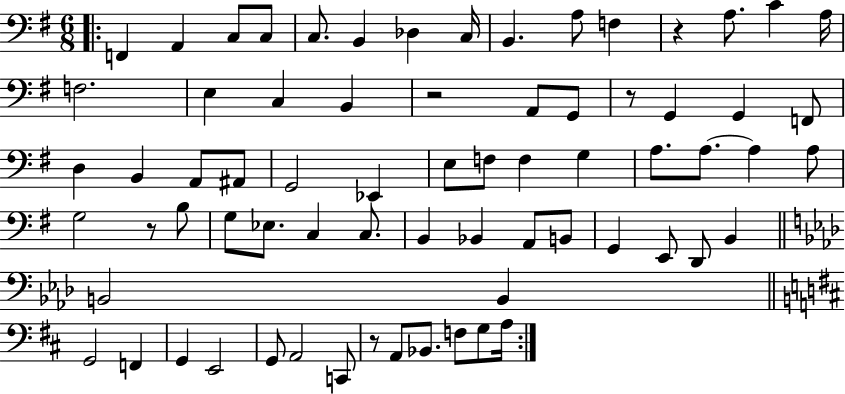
F2/q A2/q C3/e C3/e C3/e. B2/q Db3/q C3/s B2/q. A3/e F3/q R/q A3/e. C4/q A3/s F3/h. E3/q C3/q B2/q R/h A2/e G2/e R/e G2/q G2/q F2/e D3/q B2/q A2/e A#2/e G2/h Eb2/q E3/e F3/e F3/q G3/q A3/e. A3/e. A3/q A3/e G3/h R/e B3/e G3/e Eb3/e. C3/q C3/e. B2/q Bb2/q A2/e B2/e G2/q E2/e D2/e B2/q B2/h B2/q G2/h F2/q G2/q E2/h G2/e A2/h C2/e R/e A2/e Bb2/e. F3/e G3/e A3/s